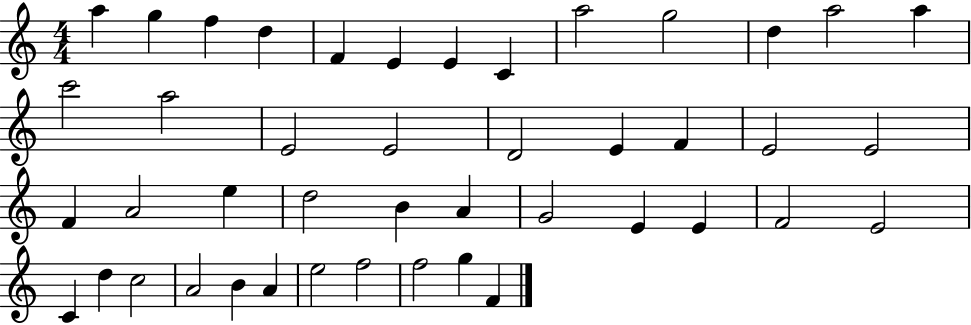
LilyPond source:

{
  \clef treble
  \numericTimeSignature
  \time 4/4
  \key c \major
  a''4 g''4 f''4 d''4 | f'4 e'4 e'4 c'4 | a''2 g''2 | d''4 a''2 a''4 | \break c'''2 a''2 | e'2 e'2 | d'2 e'4 f'4 | e'2 e'2 | \break f'4 a'2 e''4 | d''2 b'4 a'4 | g'2 e'4 e'4 | f'2 e'2 | \break c'4 d''4 c''2 | a'2 b'4 a'4 | e''2 f''2 | f''2 g''4 f'4 | \break \bar "|."
}